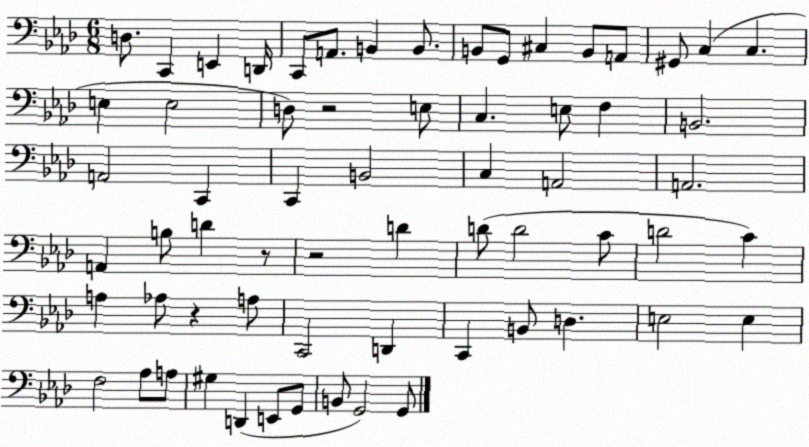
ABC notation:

X:1
T:
M:6/8
L:1/8
K:Ab clef=bass
=D,3/2 C,,2 =E,,2 =D,,/2 | C,, =A,,3/2 =B,,2 =B,,3/2 | =B,, G,, ^C,2 =B,, =A,, | ^G,, (C,2 C,3 |
=E,2 =E,4 | =D,) z4 =E, | C,3 =E, F,2 | =B,,6 |
=A,,4 C,,2 | C,,2 =B,,4 | C,2 =A,,4 | =A,,6 |
=A,,2 =B, =D2 z | z4 =D2 | (=D =D4 C | =D4 C2) |
=A,2 _A, z2 =A, | C,,4 =D,,2 | C,,2 =B,, =D,3 | =E,4 =E,2 |
F,4 A, =A, | ^G,2 (=D,,2 =E,, =G,, | =B,, G,,4) G,, |]